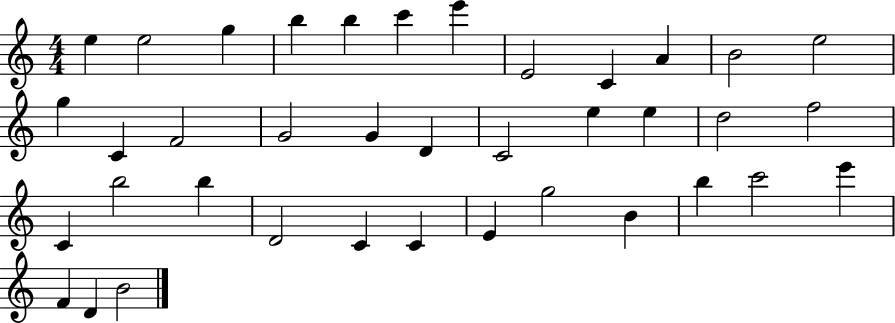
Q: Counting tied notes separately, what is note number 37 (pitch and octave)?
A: D4